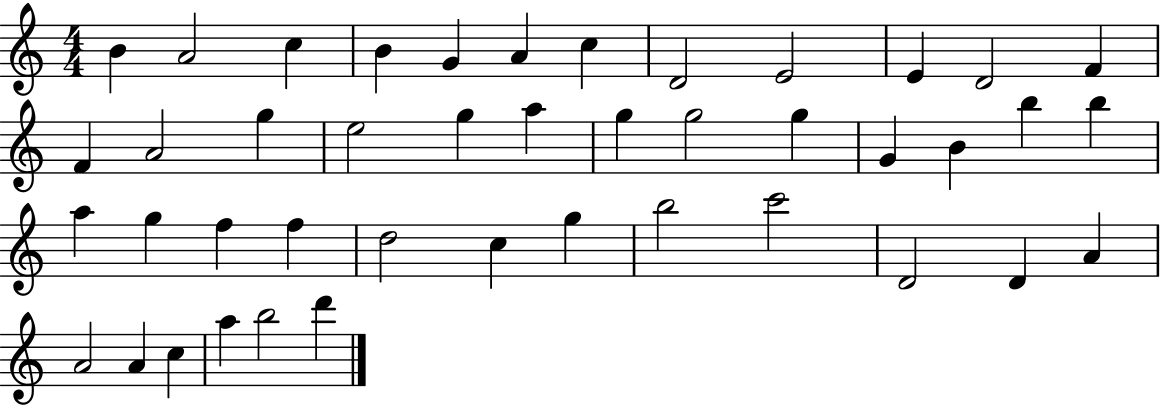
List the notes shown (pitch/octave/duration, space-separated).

B4/q A4/h C5/q B4/q G4/q A4/q C5/q D4/h E4/h E4/q D4/h F4/q F4/q A4/h G5/q E5/h G5/q A5/q G5/q G5/h G5/q G4/q B4/q B5/q B5/q A5/q G5/q F5/q F5/q D5/h C5/q G5/q B5/h C6/h D4/h D4/q A4/q A4/h A4/q C5/q A5/q B5/h D6/q